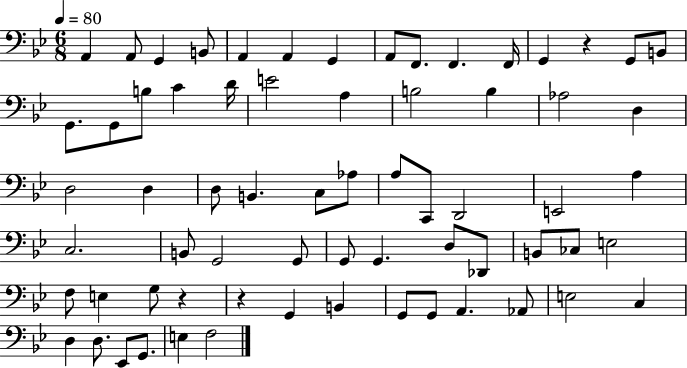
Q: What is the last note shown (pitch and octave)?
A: F3